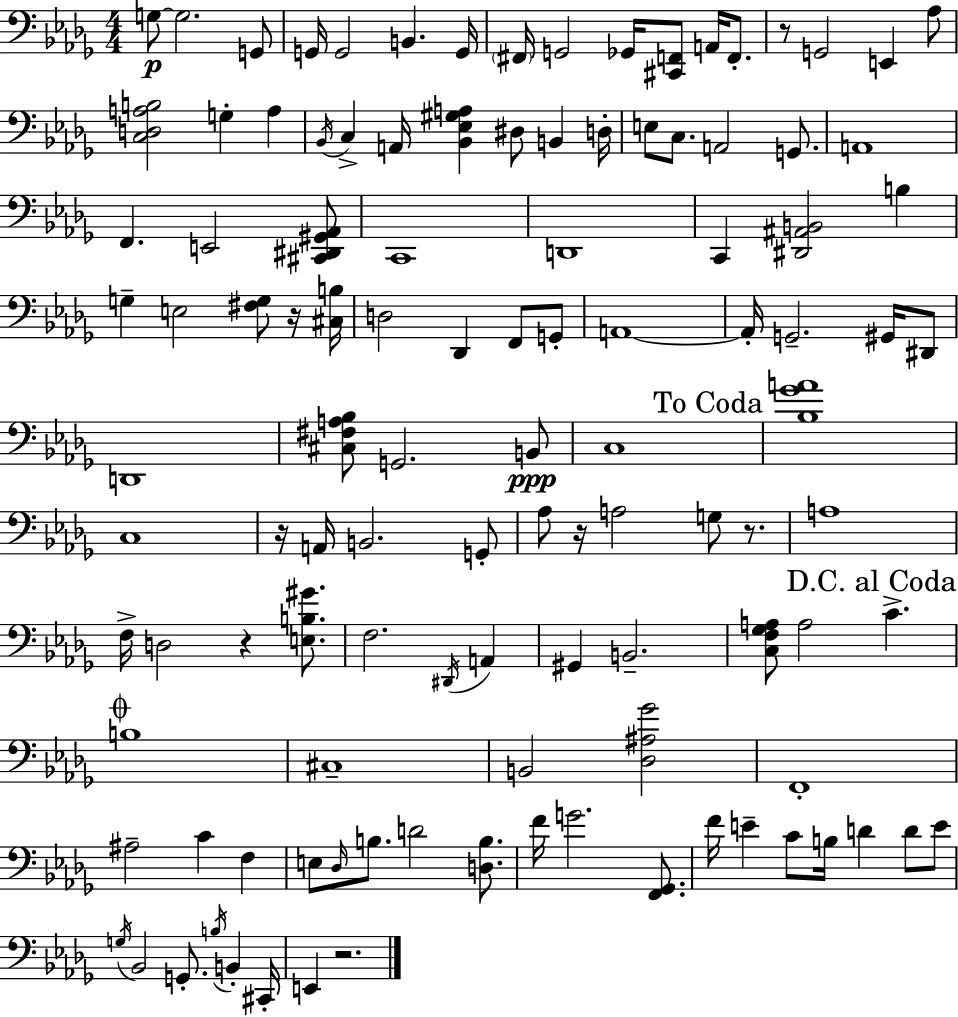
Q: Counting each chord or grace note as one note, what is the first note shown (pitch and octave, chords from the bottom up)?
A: G3